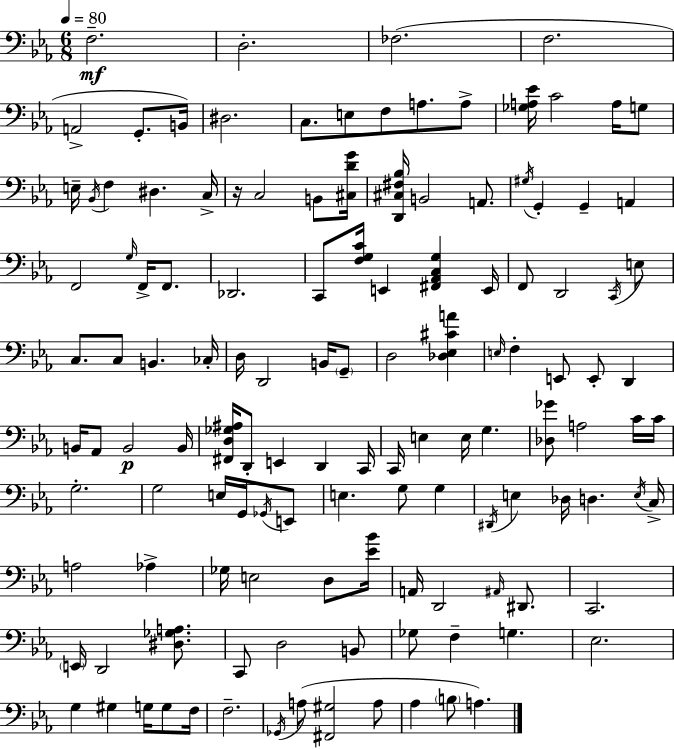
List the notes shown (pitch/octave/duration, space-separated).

F3/h. D3/h. Fb3/h. F3/h. A2/h G2/e. B2/s D#3/h. C3/e. E3/e F3/e A3/e. A3/e [Gb3,A3,Eb4]/s C4/h A3/s G3/e E3/s {Bb2/s} F3/q D#3/q. C3/s R/s C3/h B2/e [C#3,D4,G4]/s [D2,C#3,F#3,Bb3]/s B2/h A2/e. {G#3/s} G2/q G2/q A2/q F2/h {G3/s} F2/s F2/e. Db2/h. C2/e [F3,G3,C4]/s E2/q [F#2,Ab2,C3,G3]/q E2/s F2/e D2/h {C2/s} E3/e C3/e. C3/e B2/q. Cb3/s D3/s D2/h B2/s G2/e D3/h [Db3,Eb3,C#4,A4]/q {E3/s} F3/q E2/e E2/e D2/q B2/s Ab2/e B2/h B2/s [F#2,D3,Gb3,A#3]/s D2/e E2/q D2/q C2/s C2/s E3/q E3/s G3/q. [Db3,Gb4]/e A3/h C4/s C4/s G3/h. G3/h E3/s G2/s {Gb2/s} E2/e E3/q. G3/e G3/q {D#2/s} E3/q Db3/s D3/q. {E3/s} C3/s A3/h Ab3/q Gb3/s E3/h D3/e [Eb4,Bb4]/s A2/s D2/h {A#2/s} D#2/e. C2/h. E2/s D2/h [D#3,Gb3,A3]/e. C2/e D3/h B2/e Gb3/e F3/q G3/q. Eb3/h. G3/q G#3/q G3/s G3/e F3/s F3/h. {Gb2/s} A3/e [F#2,G#3]/h A3/e Ab3/q B3/e A3/q.